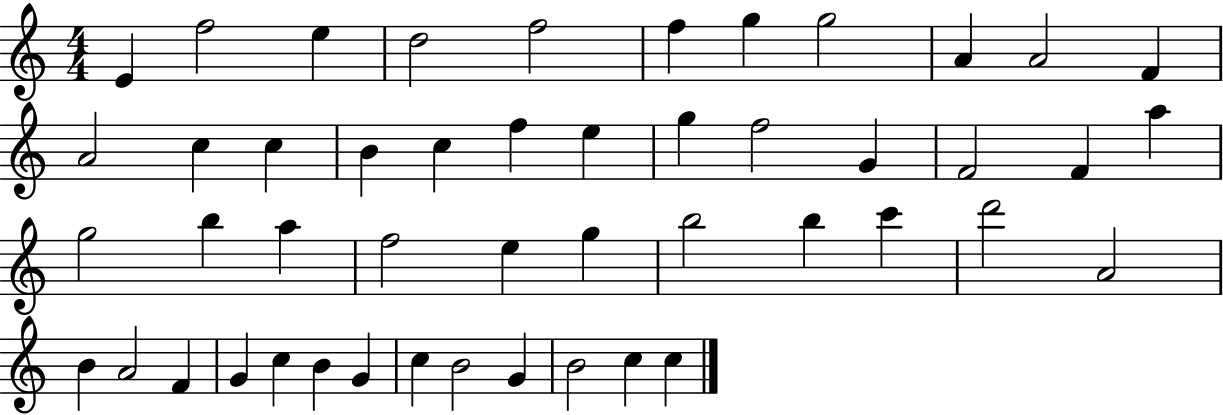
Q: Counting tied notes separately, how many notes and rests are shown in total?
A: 48